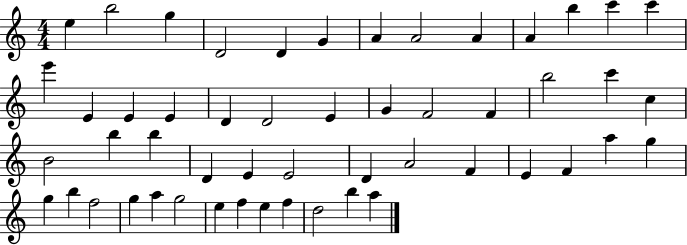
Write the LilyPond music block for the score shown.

{
  \clef treble
  \numericTimeSignature
  \time 4/4
  \key c \major
  e''4 b''2 g''4 | d'2 d'4 g'4 | a'4 a'2 a'4 | a'4 b''4 c'''4 c'''4 | \break e'''4 e'4 e'4 e'4 | d'4 d'2 e'4 | g'4 f'2 f'4 | b''2 c'''4 c''4 | \break b'2 b''4 b''4 | d'4 e'4 e'2 | d'4 a'2 f'4 | e'4 f'4 a''4 g''4 | \break g''4 b''4 f''2 | g''4 a''4 g''2 | e''4 f''4 e''4 f''4 | d''2 b''4 a''4 | \break \bar "|."
}